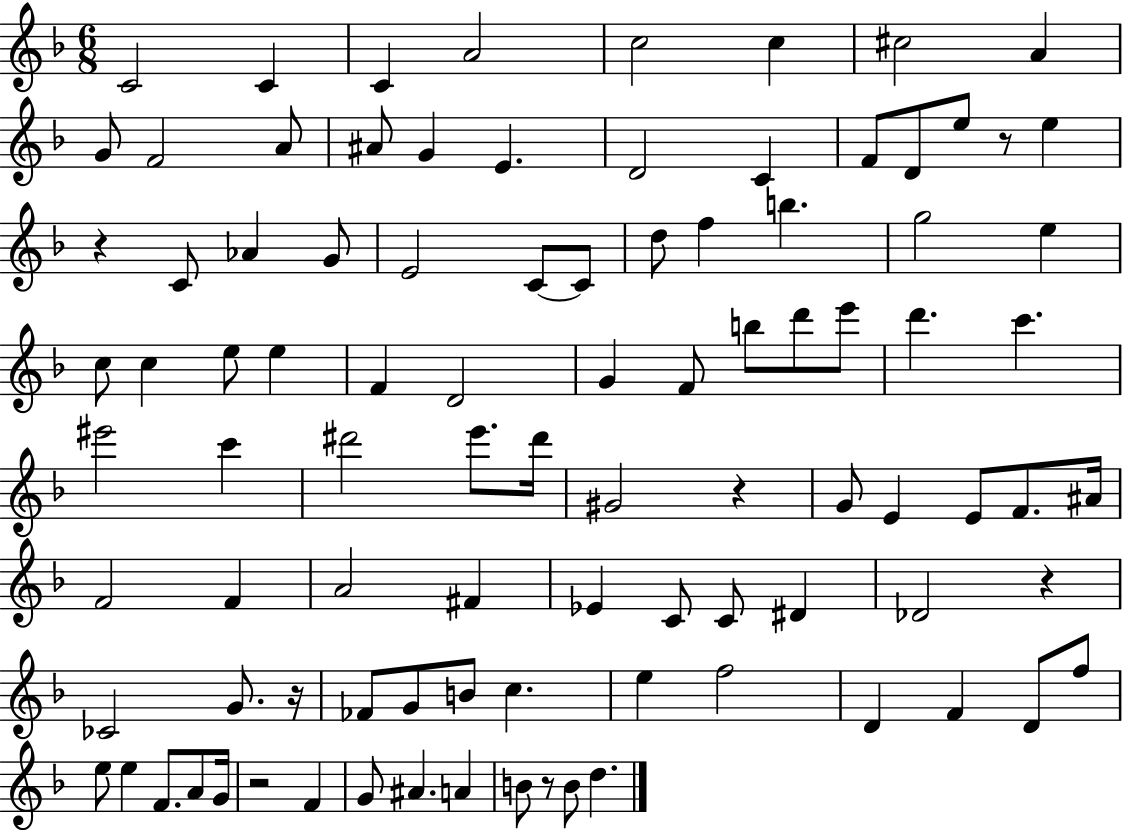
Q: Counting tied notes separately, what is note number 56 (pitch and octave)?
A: F4